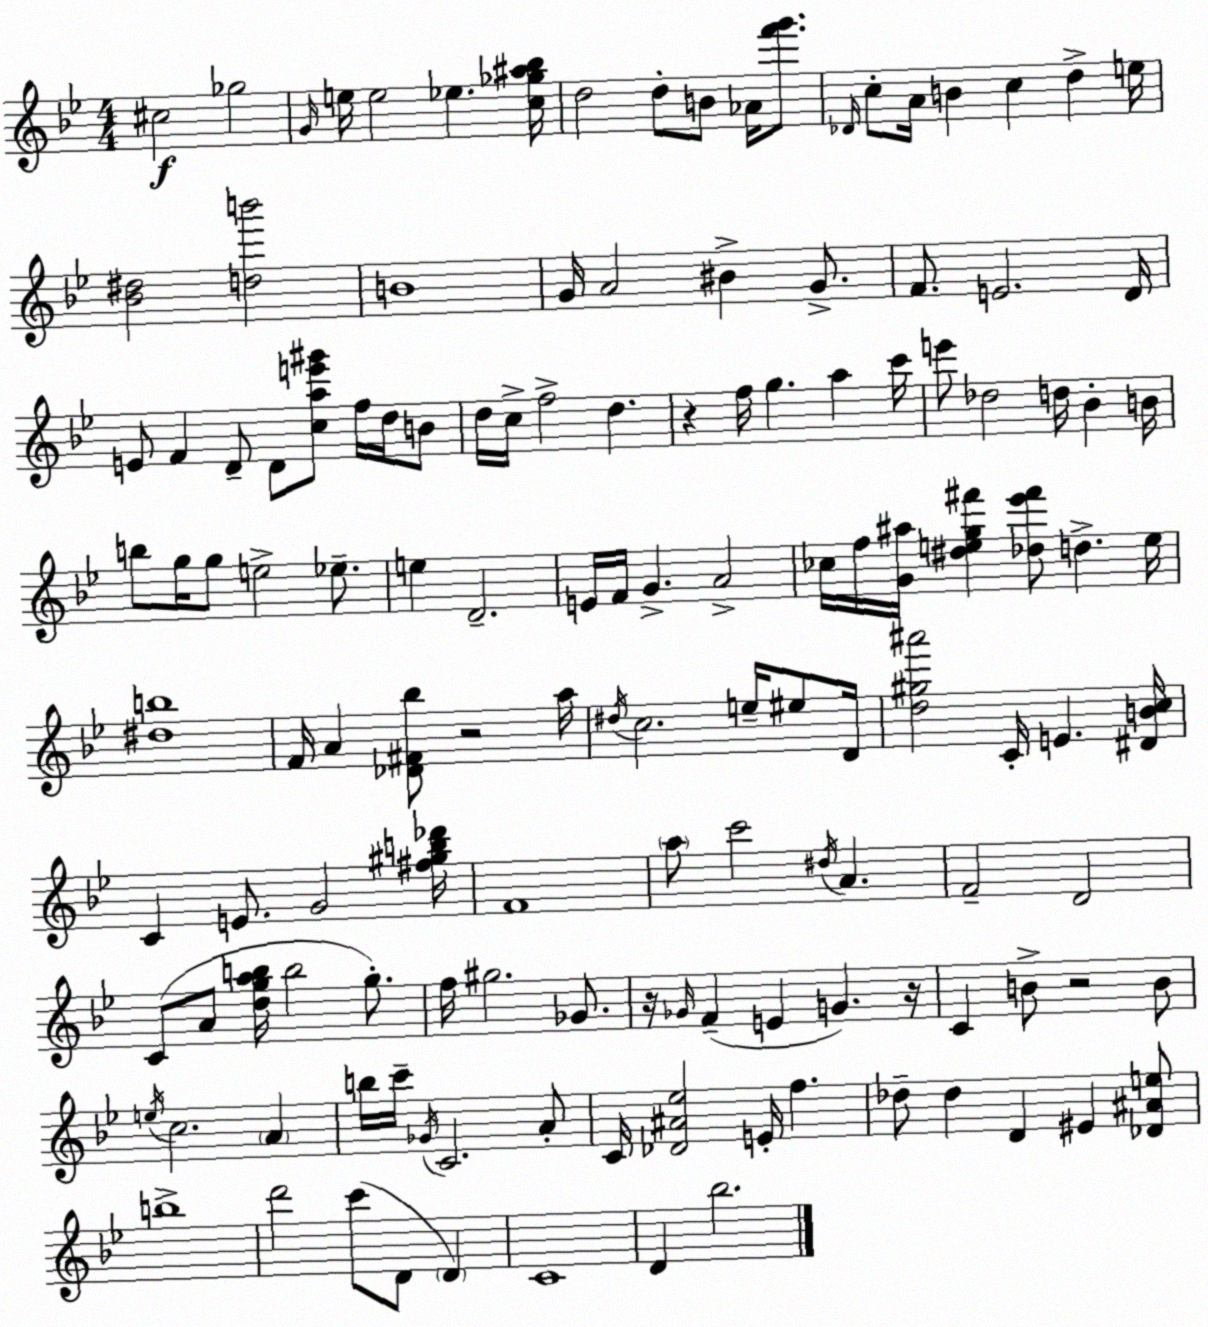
X:1
T:
M:4/4
L:1/8
K:Bb
!f!^c4 _g4 | {G/2} =e/2 =e4 _e3 [c_g^ab]/2 | d4 .d =B _A/2 [f'g']3/2 | {_D/2} .c A/2 =B2 c2 !accent!=d2 =e/2 |
[B^d]4 [=d=b']4 | =B8 | G/2 A4 !accent!^B2 !accent!G3/2 | F3/2 =E6 D/2 |
=E F2 !tenuto!D D [ca=e'^g'] f/2 d/2 =B | d/2 !accent!c/2 !accent!f4 d3 | z2 f/2 g3 a2 c'/2 | =e' _d4 =d/2 .B2 =B/2 |
=b g/2 g !accent!=e4 !tenuto!_e3/2 | =e2 !tenuto!D6 | =E/2 F/2 !accent!G3 !accent!A4 | _c/2 f/2 [G^a]/2 [^d=eg^f']2 [_d_e'^f'] !accent!=d3 =e/2 |
[^d=b]8 | F/2 A2 [_D^Fb] z4 a/2 | {/^d/2} c6 !tenuto!=e/2 ^e =D/2 | [d^g^a']4 .C/2 =E3 [^D=Bc]/2 |
C2 =E3/2 G4 [^f^g=b_d']/2 | F8 | a c'4 {/^d/2} A3 | !tenuto!F4 D4 |
(C A [dga=b]/2 =b4 .g3/2) | f/2 ^g6 _G3/2 | z/2 {_G/2} (!tenuto!F2 =E2 =G3) z/2 | C2 !accent!=B z4 =B |
{/=e/2} c6 A2 | =b/2 !tenuto!c'/2 {/_G/2} C6 .A | C/2 [_D^Ae]4 .=E/2 f3 | !tenuto!_d _d2 =D2 ^E2 [_D^A=e] |
!accent!=b8 | d'4 (c' D D2) | C8 | D2 b6 |]